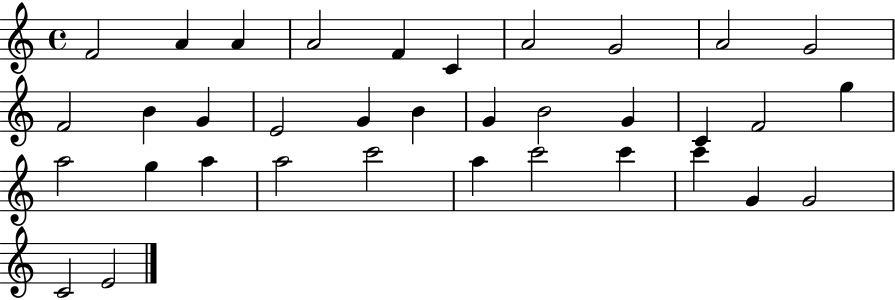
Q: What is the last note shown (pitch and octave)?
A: E4